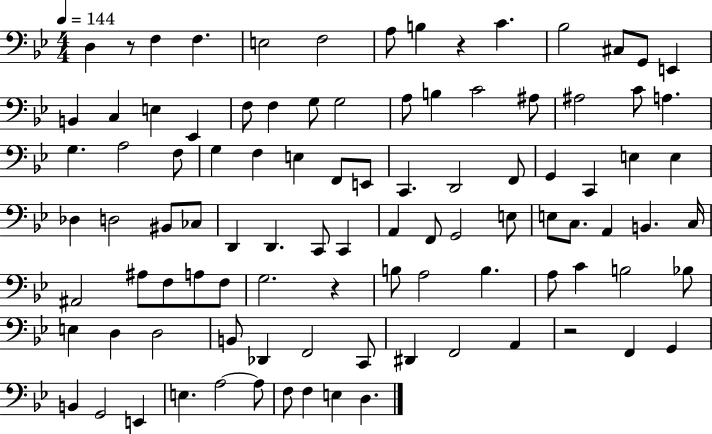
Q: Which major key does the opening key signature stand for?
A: Bb major